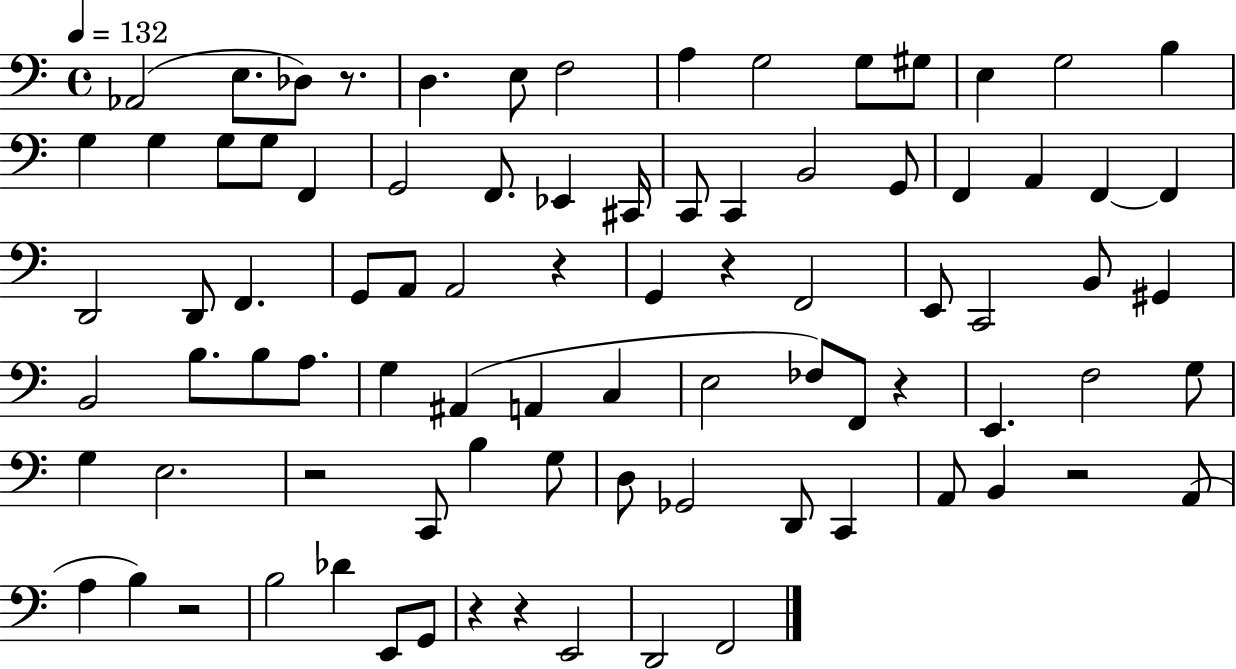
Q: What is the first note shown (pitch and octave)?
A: Ab2